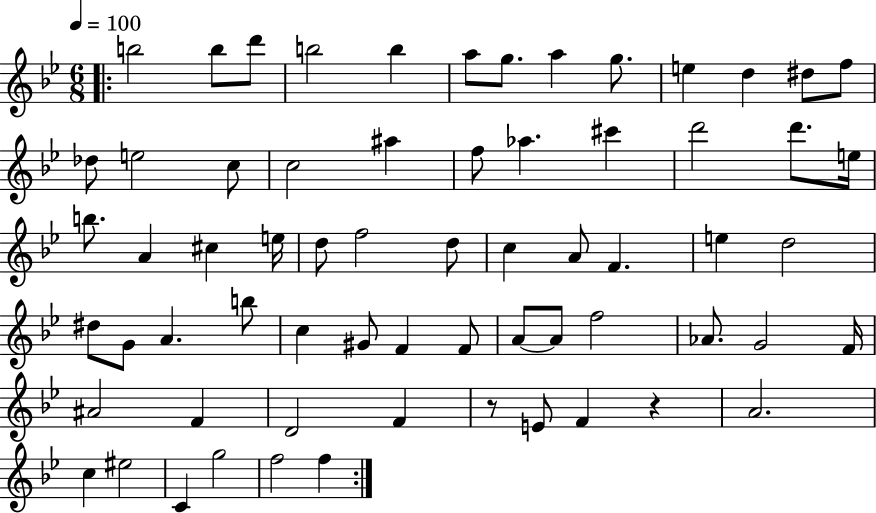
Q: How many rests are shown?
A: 2